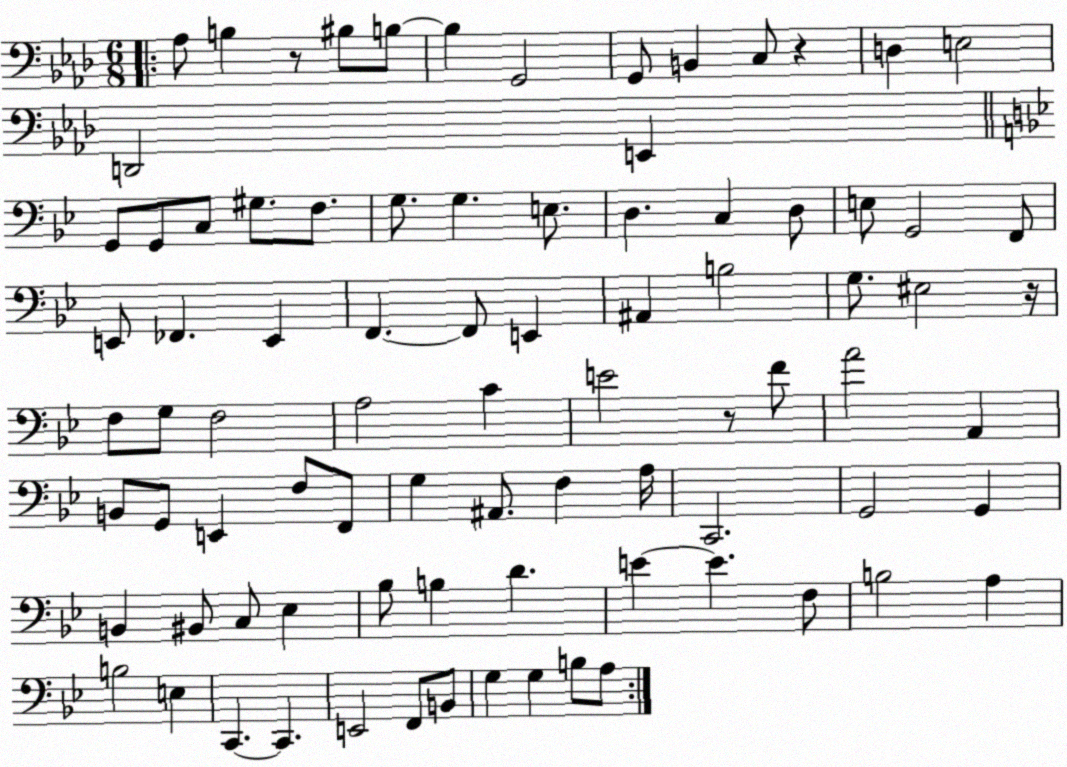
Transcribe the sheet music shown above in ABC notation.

X:1
T:
M:6/8
L:1/8
K:Ab clef=bass
|: A, =B,2 z ^B, =B,- | =B,2 G,,4 | G,, =B,,2 C, z2 | =D,2 =E,4 |
=D,,4 =E,,2 ||
K:Gm clef=bass
G,, G,, C, ^G,3/2 F,3/2 | G,3/2 G,3 =E,3/2 | D,3 C,2 D, | =E, G,,4 F,, |
=E,, _F,,3 =E,,2 | F,,3- F,, =E,,2 | ^A,,2 =B,4 | G,3/2 ^E,4 z/2 |
F, G, F,4 | A,4 C2 | =E4 z F | A4 A,,2 |
=B,, G,, =E,,2 F, F,, | G,2 ^A,,3/2 F,2 =A,/2 | C,,6 | G,,4 G,,2 |
=B,,2 ^B,, C, E,2 | B, =B,2 D3 | =E2- =E3 F, | =B,4 A,2 |
=B,4 =E,2 | C,,3- C,,3 | =E,,4 F,, =B,, | G,2 G,2 =B, A, :|